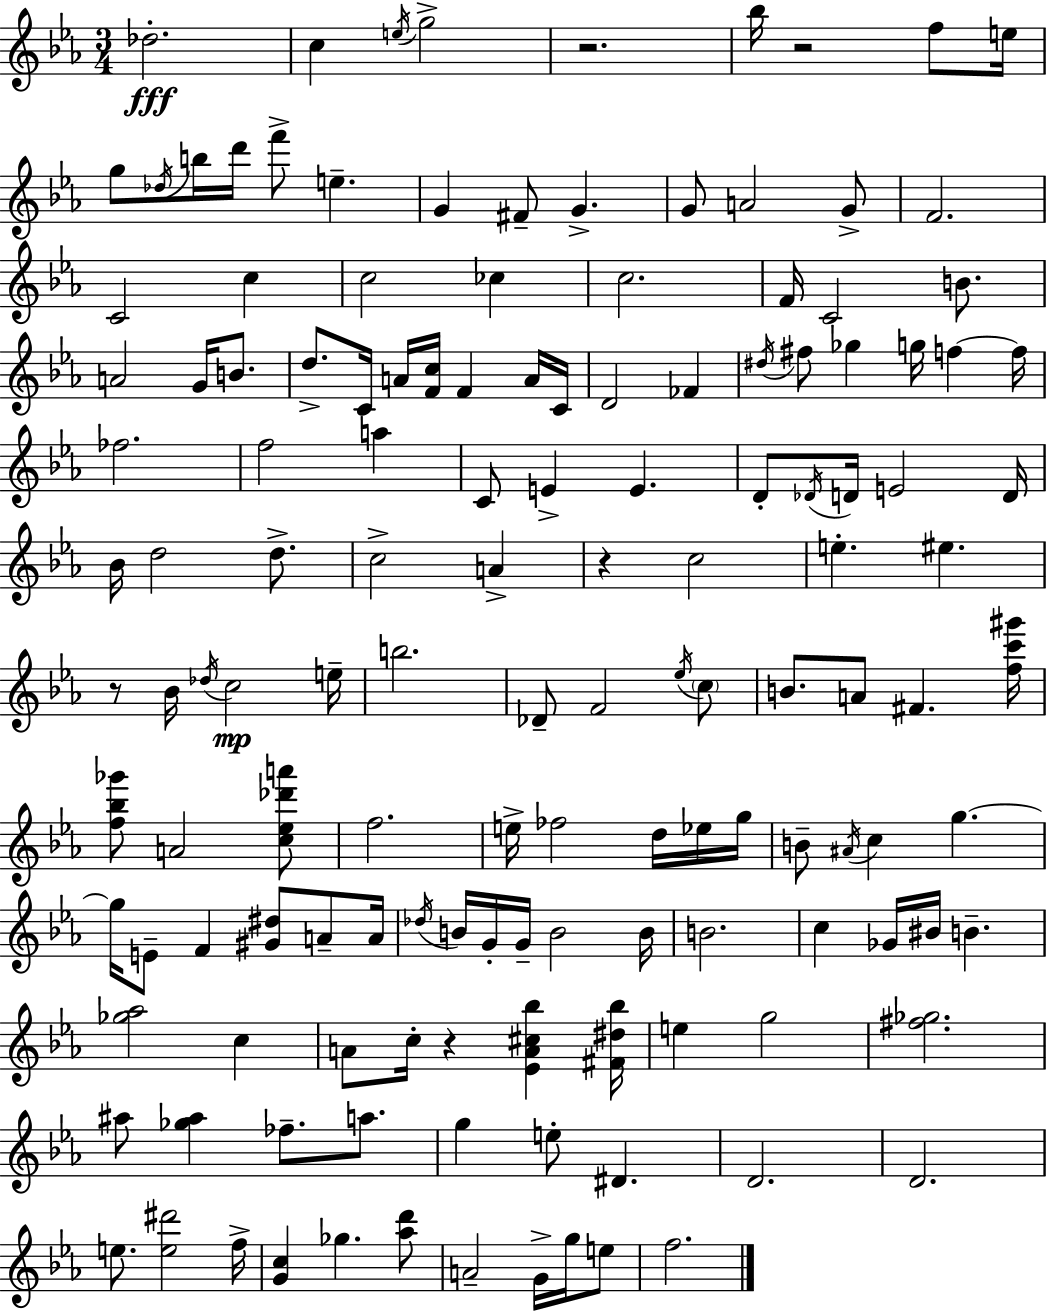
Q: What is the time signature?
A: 3/4